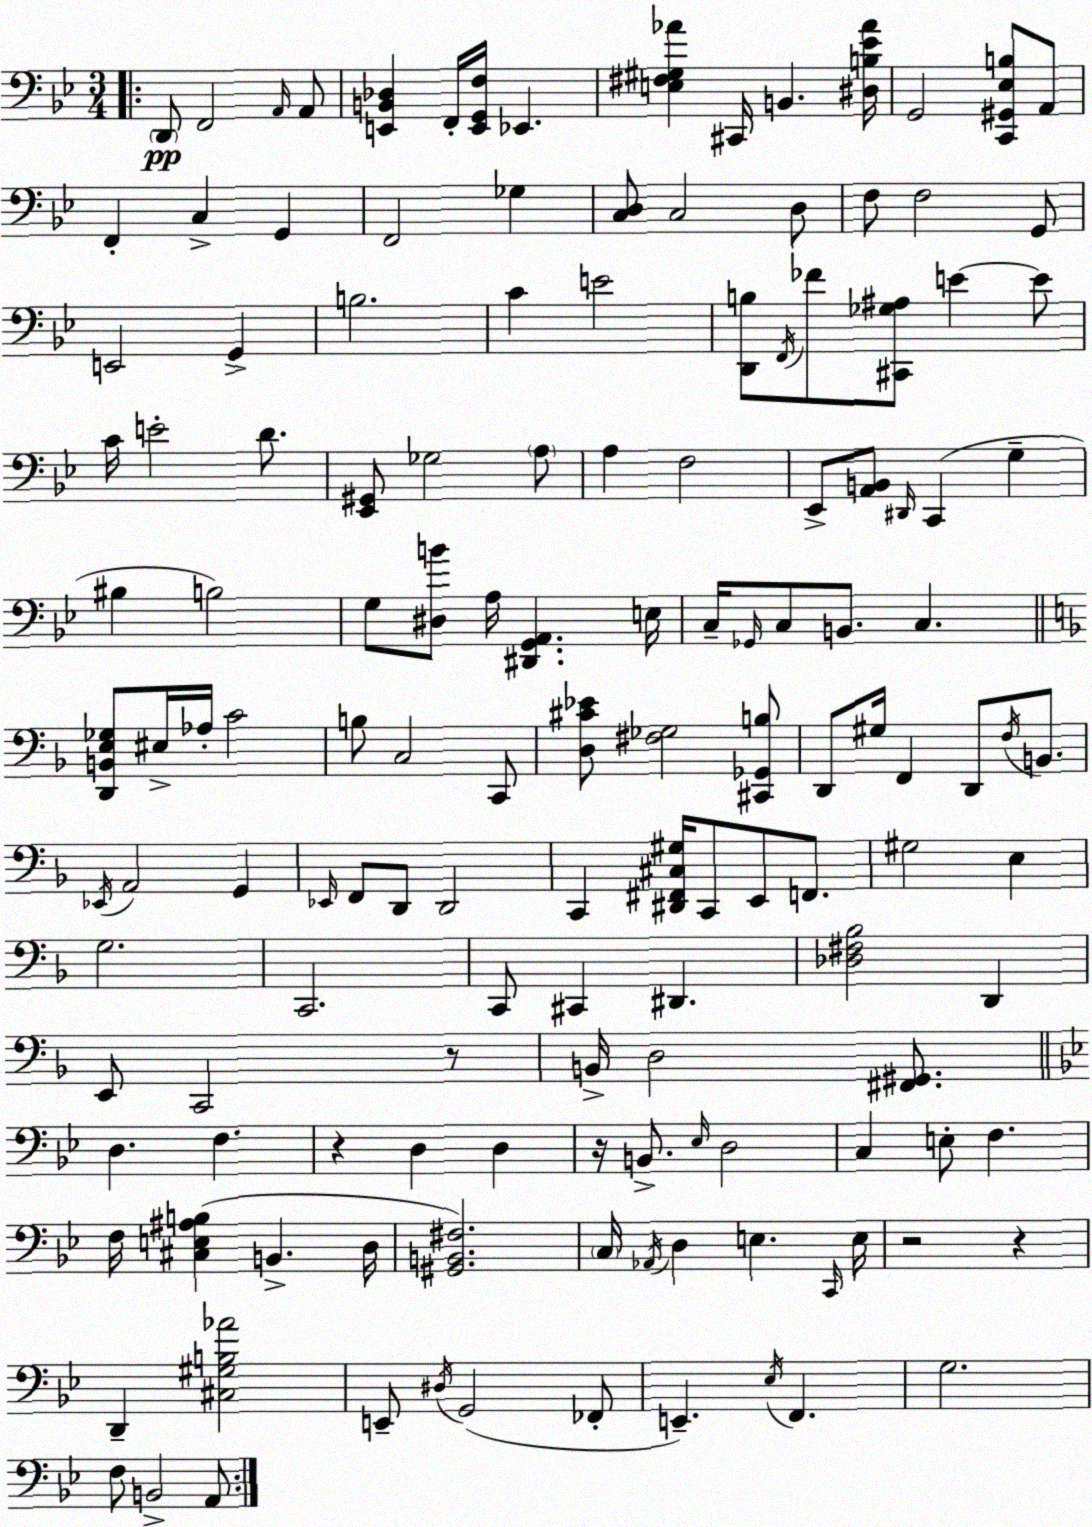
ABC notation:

X:1
T:
M:3/4
L:1/8
K:Gm clef=bass
|: !pp!D,, F,,4 {A,,/2} A,, | [=E,,=B,,_D,]2 .F,,/2 [=E,,G,,F,]/2 _E,,3 | [=E,^F,^G,_A]2 ^C,,/2 =B,,3 [^D,=B,_E_A]/2 | G,,4 [C,,^G,,E,=B,] A,, |
.F,,2 !accent!C,2 G,,2 | F,,4 _G,2 | [C,D,] C,4 D, | F, F,4 G,, |
=E,,4 !accent!G,,2 | =B,6 | C2 =E4 | [D,,=B,] {/F,,/2} _F [^C,,_G,^A,] =E2- =E |
C/2 .=E4 D3/2 | [E,,^G,,] _G,4 A, | A,2 F,4 | !accent!E,, [A,,=B,,] {^D,,/2} (C,,2 !tenuto!G,2 |
^B,2 =B,4) | G, [^D,=B] A,/2 [^D,,G,,A,,]3 =E,/2 | !tenuto!C,/2 {_G,,/2} C, =B,,3/2 C,3 ||
K:Dm clef=bass
[D,,=B,,E,_G,] !accent!^E,/2 ._A,/2 C4 | =B, C,4 C,, | [D,^C_E] [^F,_G,]4 [^C,,_G,,=B,] | D,, ^G,/2 F,,2 D,, {/F,/2} =B,,3/2 |
{/_E,,/2} A,,4 G,,2 | {_E,,/2} F,, D,, D,,4 | C,,2 [^D,,^F,,^C,^G,]/2 =C,, E,, =F,,3/2 | ^G,4 E,2 |
G,6 | C,,6 | C,, ^C,,2 ^D,,3 | [_D,^F,B,]4 =D,,2 |
E,, C,,4 z | !accent!=B,,/2 D,4 [^F,,^G,,]3/2 ||
K:Gm clef=bass
D,3 F,3 | z2 D,2 D,2 | z/2 !accent!=B,,3/2 {E,/2} D,4 | C,2 .=E, F,3 |
F,/2 ([^C,=E,^A,=B,]2 !accent!=B,,3 D,/2 | [^G,,=B,,^F,]6) | C,/2 {/_A,,/2} D,2 =E,3 {C,,/2} =E,/2 | z4 z2 |
!tenuto!D,,2 [^C,^G,=B,_A]4 | !tenuto!=E,, {/^D,/2} (G,,4 ._F,, | !tenuto!=E,,3) {/_E,/2} F,,3 | G,6 |
F, !accent!=B,,4 A,, :|